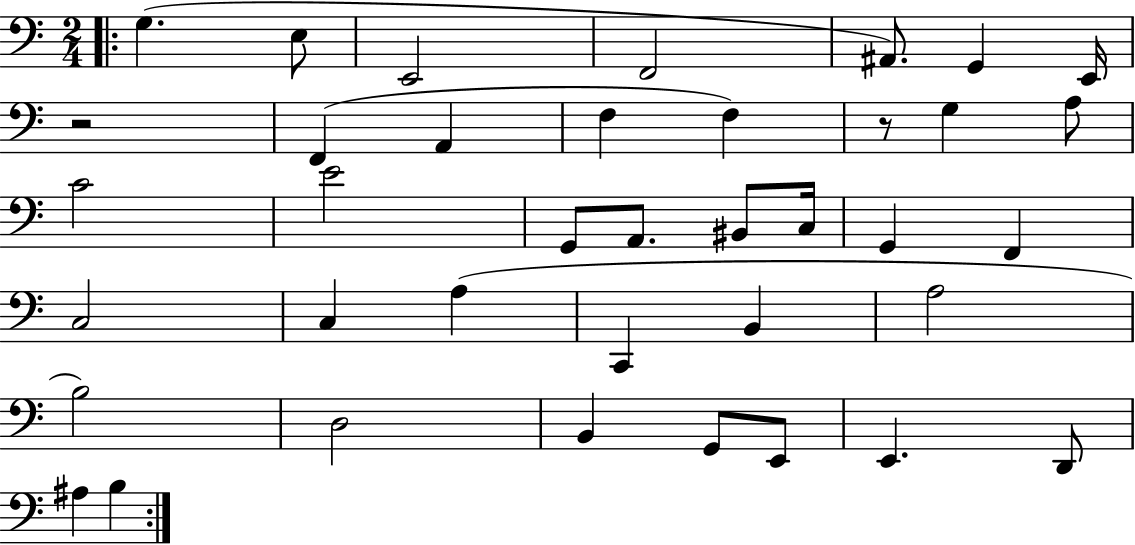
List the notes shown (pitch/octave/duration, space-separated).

G3/q. E3/e E2/h F2/h A#2/e. G2/q E2/s R/h F2/q A2/q F3/q F3/q R/e G3/q A3/e C4/h E4/h G2/e A2/e. B#2/e C3/s G2/q F2/q C3/h C3/q A3/q C2/q B2/q A3/h B3/h D3/h B2/q G2/e E2/e E2/q. D2/e A#3/q B3/q